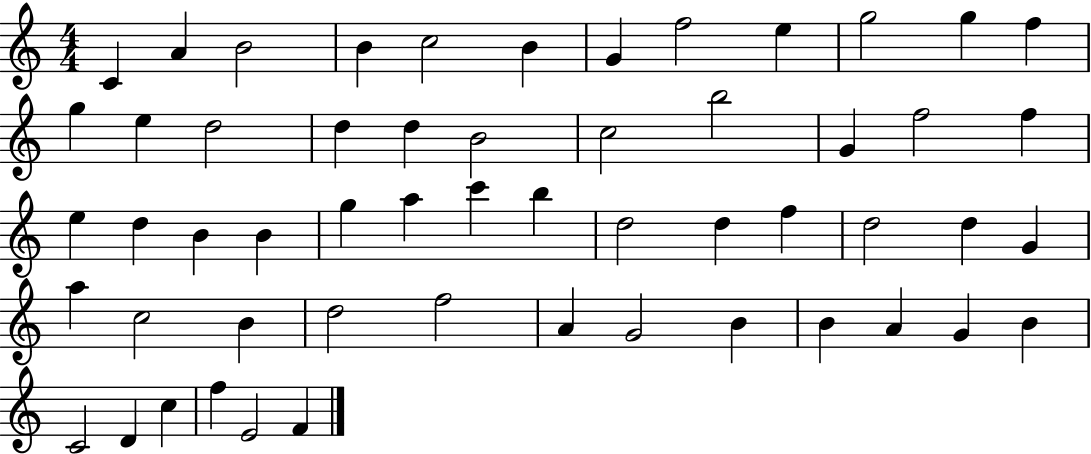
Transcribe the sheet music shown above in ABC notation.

X:1
T:
M:4/4
L:1/8
K:C
C2 A2 B4 | B2 c4 B2 | G2 f4 e2 | g4 g2 f2 |
g2 e2 d4 | d2 d2 B4 | c4 b4 | G2 f4 f2 |
e2 d2 B2 B2 | g2 a2 c'2 b2 | d4 d2 f2 | d4 d2 G2 |
a2 c4 B2 | d4 f4 | A2 G4 B2 | B2 A2 G2 B2 |
C4 D2 c2 | f2 E4 F2 |]